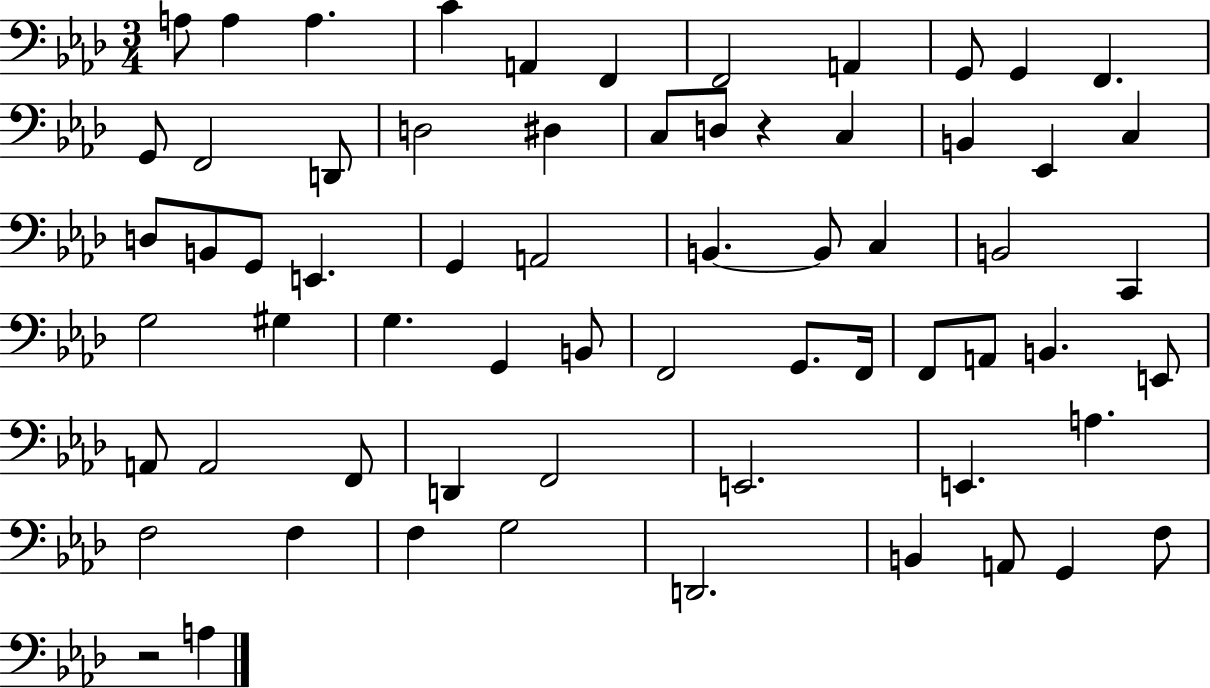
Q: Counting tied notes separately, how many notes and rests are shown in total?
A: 65